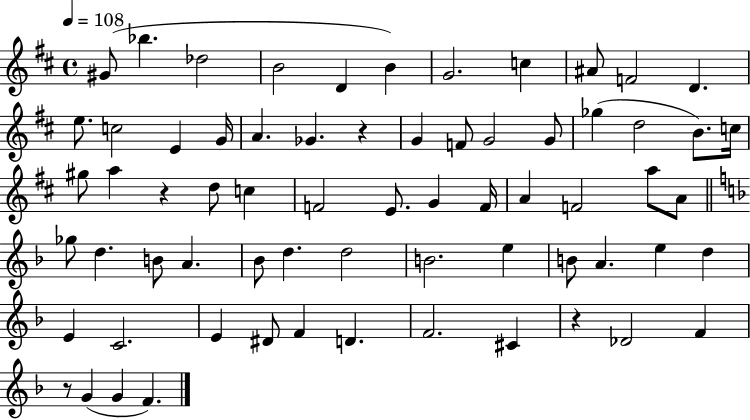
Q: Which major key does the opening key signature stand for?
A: D major